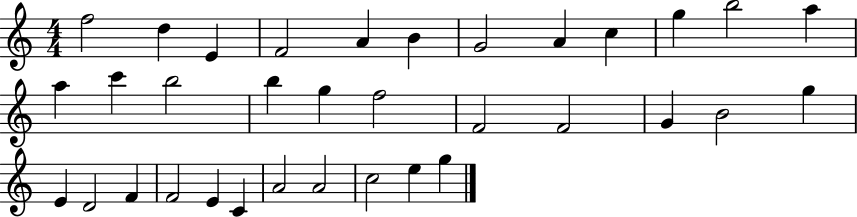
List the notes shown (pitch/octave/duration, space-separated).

F5/h D5/q E4/q F4/h A4/q B4/q G4/h A4/q C5/q G5/q B5/h A5/q A5/q C6/q B5/h B5/q G5/q F5/h F4/h F4/h G4/q B4/h G5/q E4/q D4/h F4/q F4/h E4/q C4/q A4/h A4/h C5/h E5/q G5/q